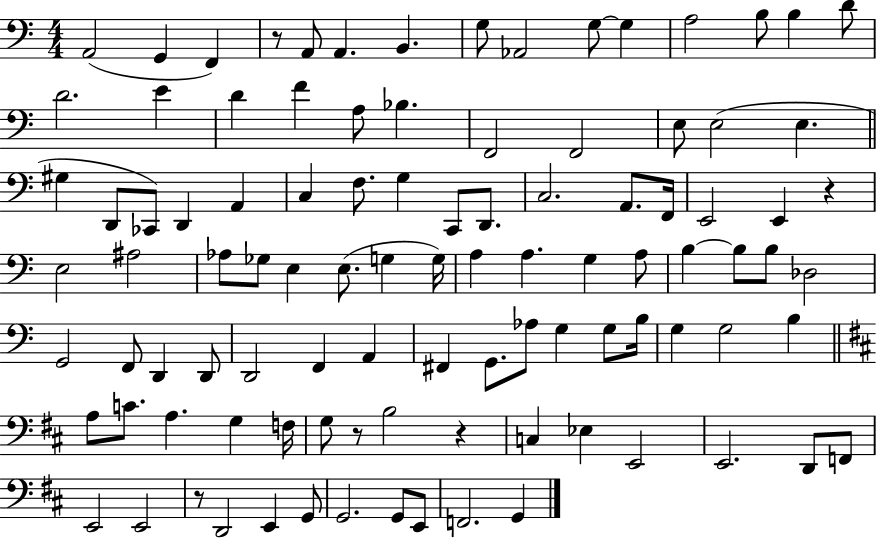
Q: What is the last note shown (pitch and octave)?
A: G2